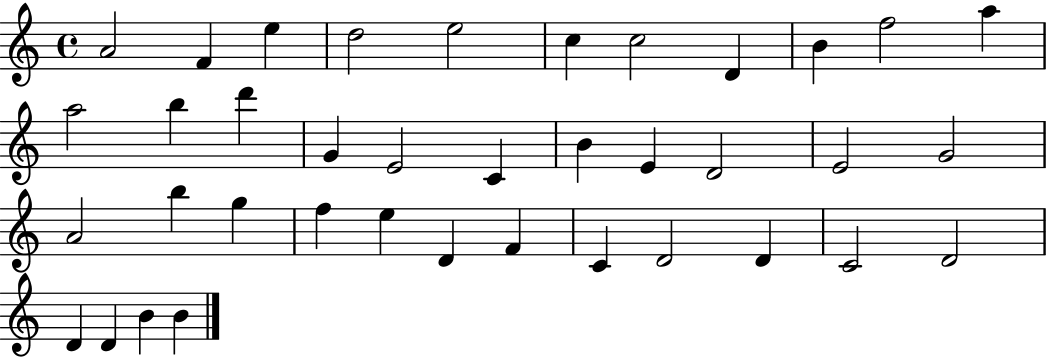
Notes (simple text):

A4/h F4/q E5/q D5/h E5/h C5/q C5/h D4/q B4/q F5/h A5/q A5/h B5/q D6/q G4/q E4/h C4/q B4/q E4/q D4/h E4/h G4/h A4/h B5/q G5/q F5/q E5/q D4/q F4/q C4/q D4/h D4/q C4/h D4/h D4/q D4/q B4/q B4/q